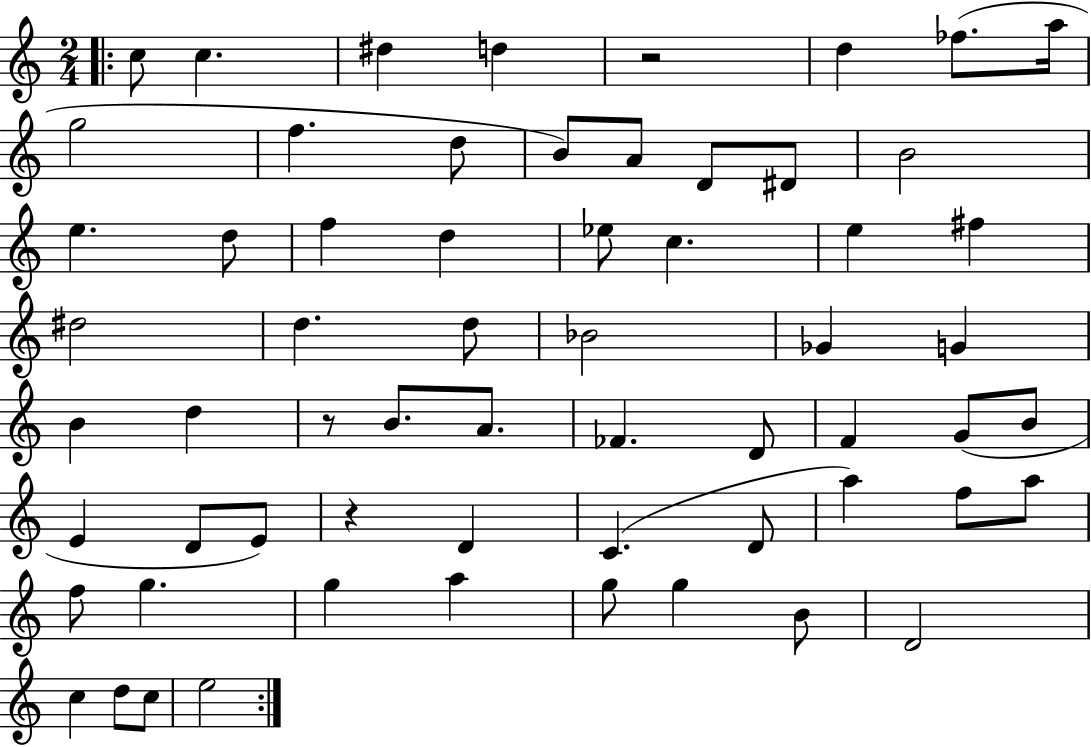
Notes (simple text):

C5/e C5/q. D#5/q D5/q R/h D5/q Fb5/e. A5/s G5/h F5/q. D5/e B4/e A4/e D4/e D#4/e B4/h E5/q. D5/e F5/q D5/q Eb5/e C5/q. E5/q F#5/q D#5/h D5/q. D5/e Bb4/h Gb4/q G4/q B4/q D5/q R/e B4/e. A4/e. Fb4/q. D4/e F4/q G4/e B4/e E4/q D4/e E4/e R/q D4/q C4/q. D4/e A5/q F5/e A5/e F5/e G5/q. G5/q A5/q G5/e G5/q B4/e D4/h C5/q D5/e C5/e E5/h